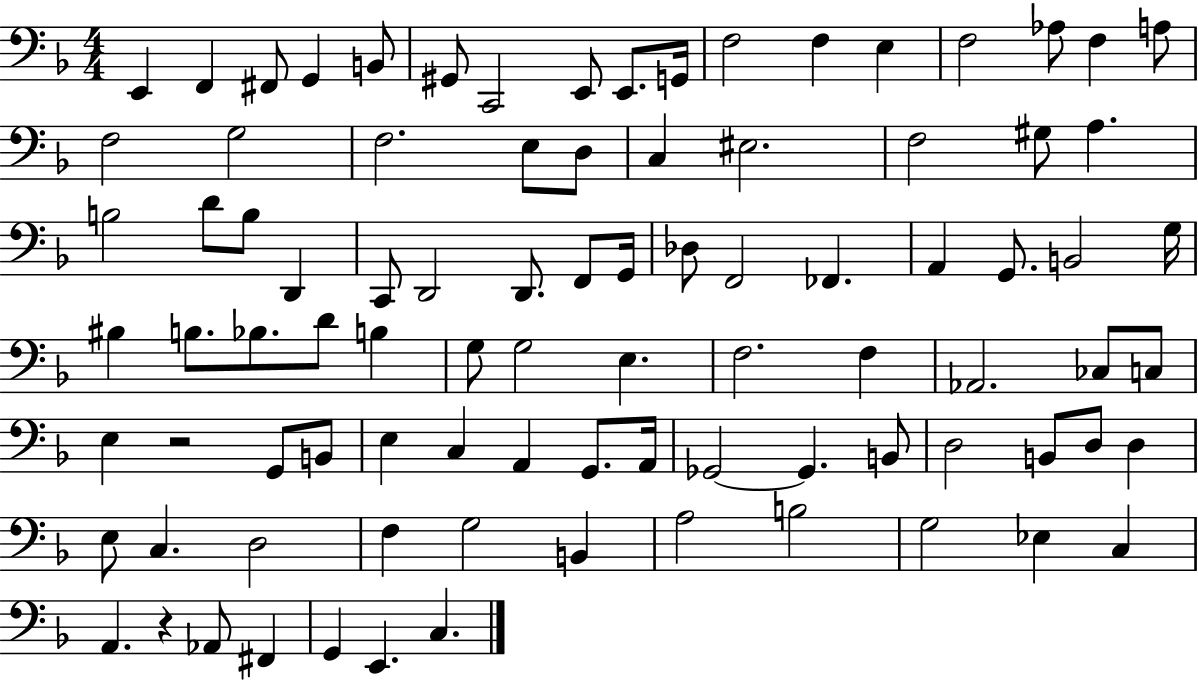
{
  \clef bass
  \numericTimeSignature
  \time 4/4
  \key f \major
  e,4 f,4 fis,8 g,4 b,8 | gis,8 c,2 e,8 e,8. g,16 | f2 f4 e4 | f2 aes8 f4 a8 | \break f2 g2 | f2. e8 d8 | c4 eis2. | f2 gis8 a4. | \break b2 d'8 b8 d,4 | c,8 d,2 d,8. f,8 g,16 | des8 f,2 fes,4. | a,4 g,8. b,2 g16 | \break bis4 b8. bes8. d'8 b4 | g8 g2 e4. | f2. f4 | aes,2. ces8 c8 | \break e4 r2 g,8 b,8 | e4 c4 a,4 g,8. a,16 | ges,2~ ges,4. b,8 | d2 b,8 d8 d4 | \break e8 c4. d2 | f4 g2 b,4 | a2 b2 | g2 ees4 c4 | \break a,4. r4 aes,8 fis,4 | g,4 e,4. c4. | \bar "|."
}